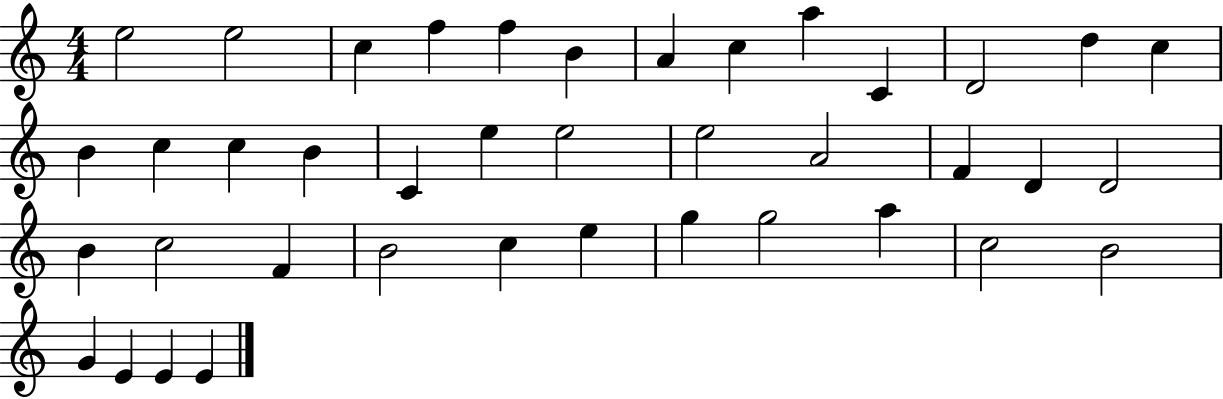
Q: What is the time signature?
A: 4/4